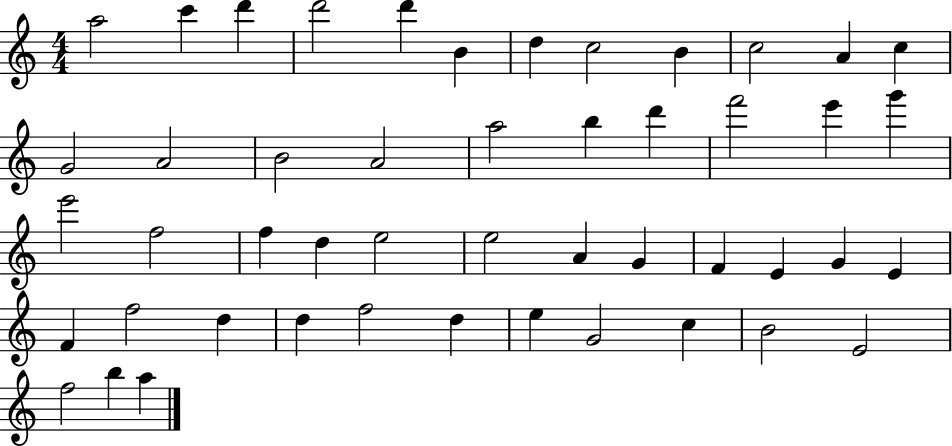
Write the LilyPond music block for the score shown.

{
  \clef treble
  \numericTimeSignature
  \time 4/4
  \key c \major
  a''2 c'''4 d'''4 | d'''2 d'''4 b'4 | d''4 c''2 b'4 | c''2 a'4 c''4 | \break g'2 a'2 | b'2 a'2 | a''2 b''4 d'''4 | f'''2 e'''4 g'''4 | \break e'''2 f''2 | f''4 d''4 e''2 | e''2 a'4 g'4 | f'4 e'4 g'4 e'4 | \break f'4 f''2 d''4 | d''4 f''2 d''4 | e''4 g'2 c''4 | b'2 e'2 | \break f''2 b''4 a''4 | \bar "|."
}